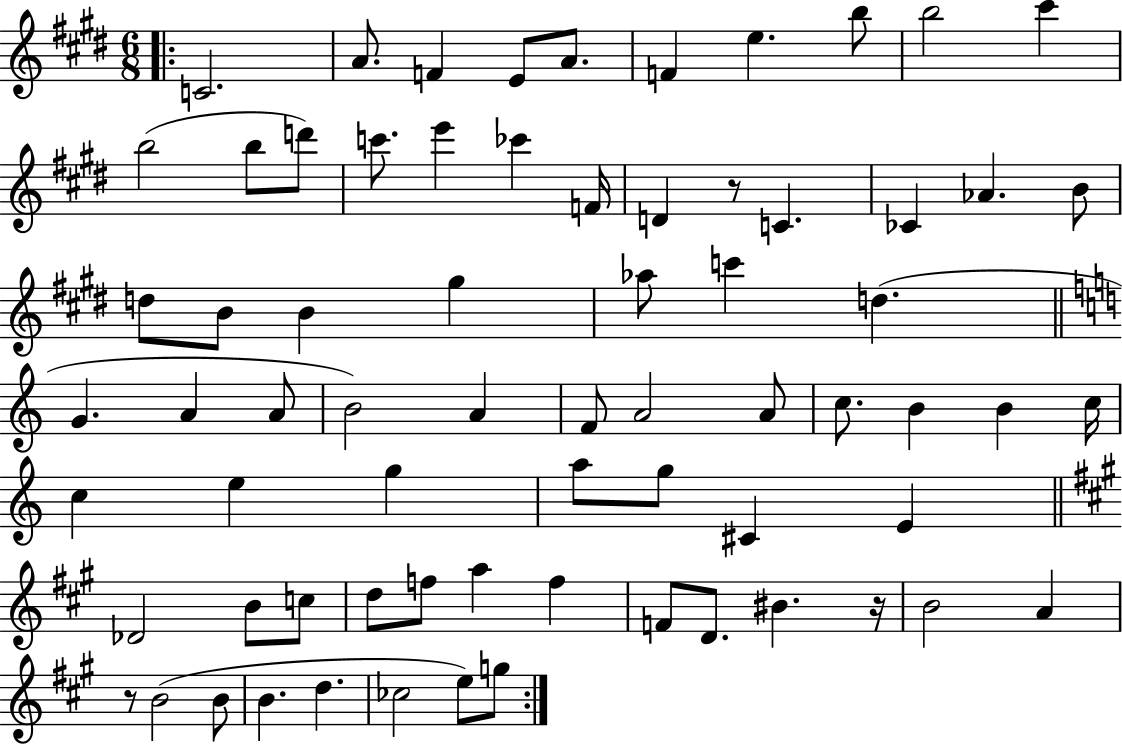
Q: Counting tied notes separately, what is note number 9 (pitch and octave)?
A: B5